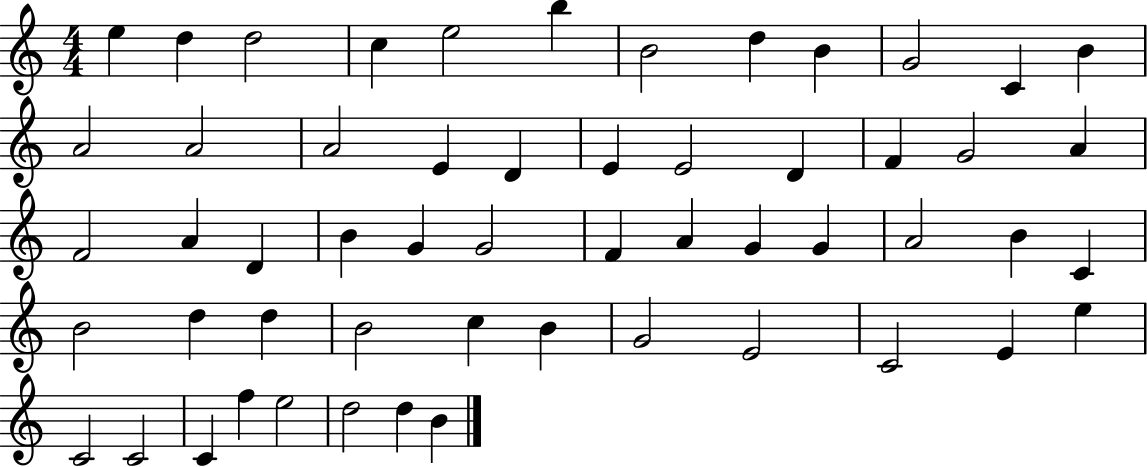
{
  \clef treble
  \numericTimeSignature
  \time 4/4
  \key c \major
  e''4 d''4 d''2 | c''4 e''2 b''4 | b'2 d''4 b'4 | g'2 c'4 b'4 | \break a'2 a'2 | a'2 e'4 d'4 | e'4 e'2 d'4 | f'4 g'2 a'4 | \break f'2 a'4 d'4 | b'4 g'4 g'2 | f'4 a'4 g'4 g'4 | a'2 b'4 c'4 | \break b'2 d''4 d''4 | b'2 c''4 b'4 | g'2 e'2 | c'2 e'4 e''4 | \break c'2 c'2 | c'4 f''4 e''2 | d''2 d''4 b'4 | \bar "|."
}